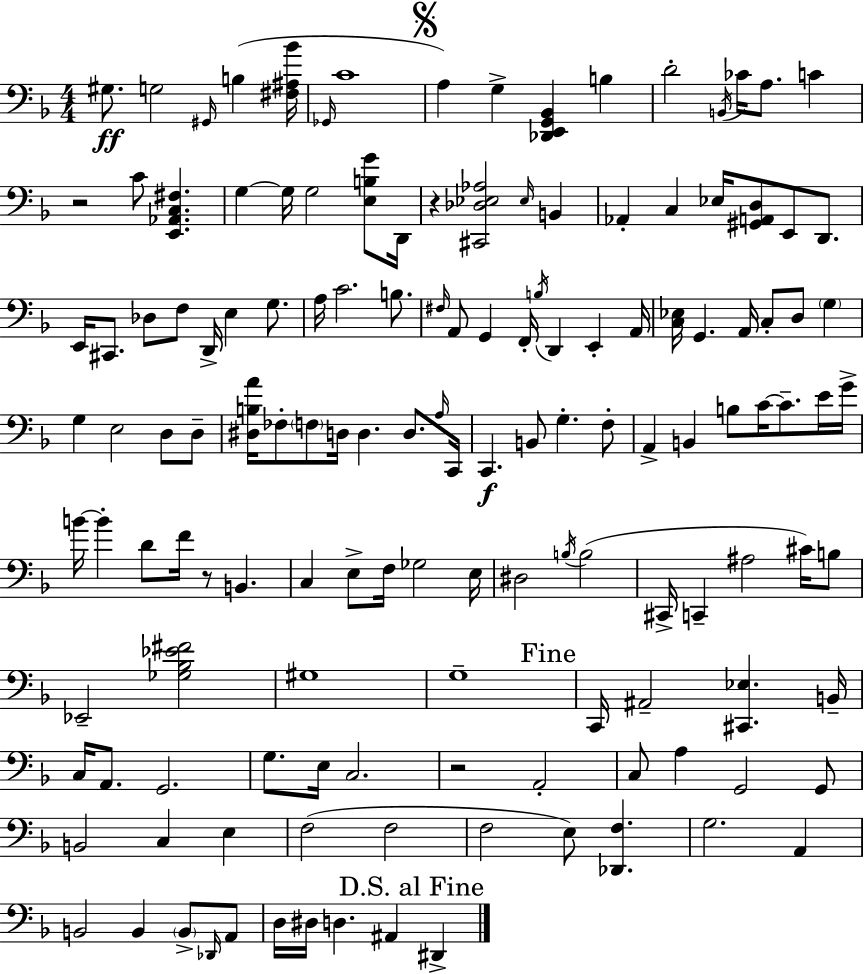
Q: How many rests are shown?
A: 4